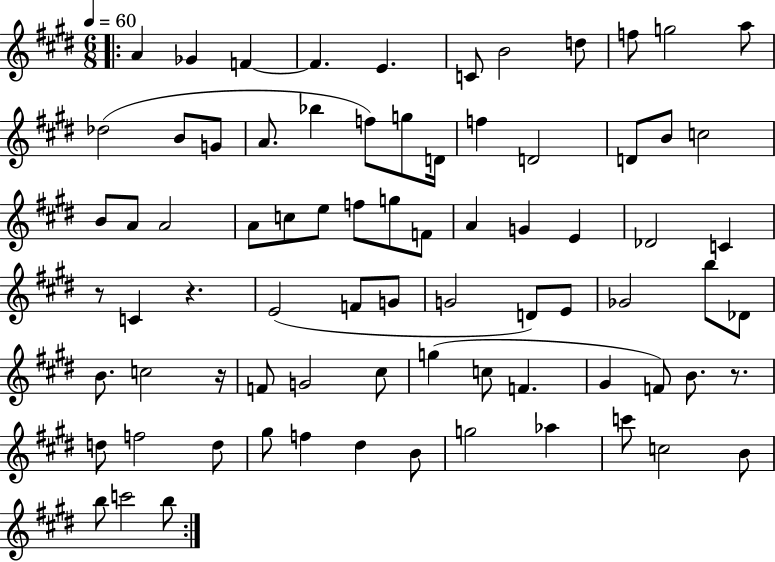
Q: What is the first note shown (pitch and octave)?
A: A4